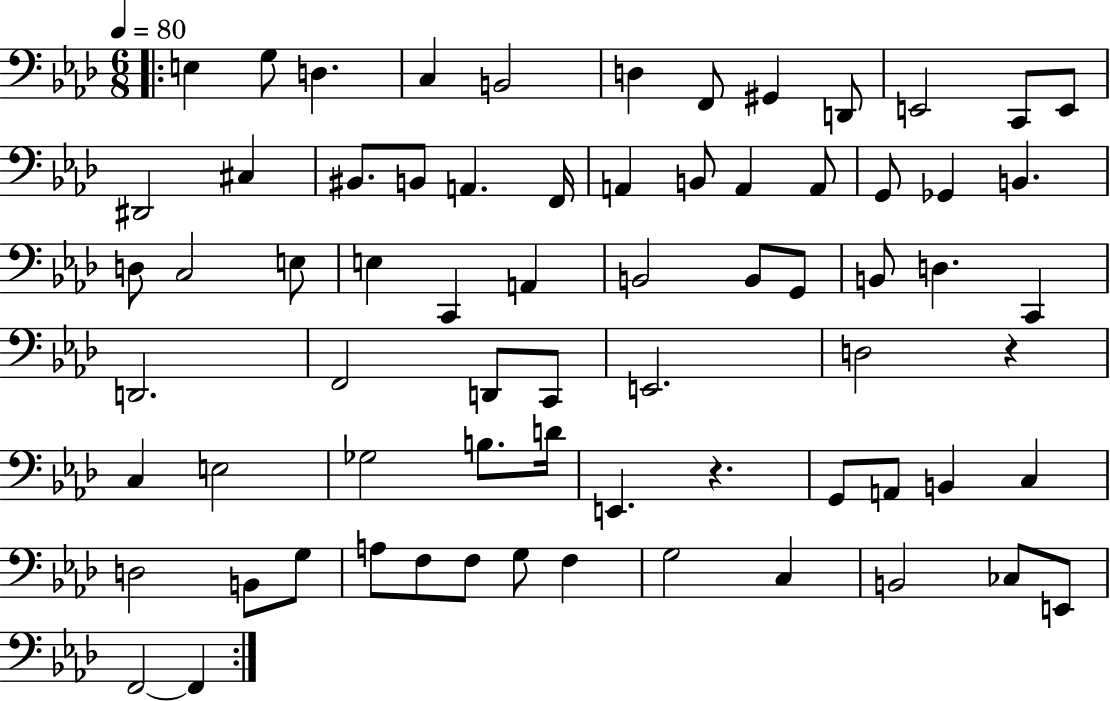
E3/q G3/e D3/q. C3/q B2/h D3/q F2/e G#2/q D2/e E2/h C2/e E2/e D#2/h C#3/q B#2/e. B2/e A2/q. F2/s A2/q B2/e A2/q A2/e G2/e Gb2/q B2/q. D3/e C3/h E3/e E3/q C2/q A2/q B2/h B2/e G2/e B2/e D3/q. C2/q D2/h. F2/h D2/e C2/e E2/h. D3/h R/q C3/q E3/h Gb3/h B3/e. D4/s E2/q. R/q. G2/e A2/e B2/q C3/q D3/h B2/e G3/e A3/e F3/e F3/e G3/e F3/q G3/h C3/q B2/h Cb3/e E2/e F2/h F2/q